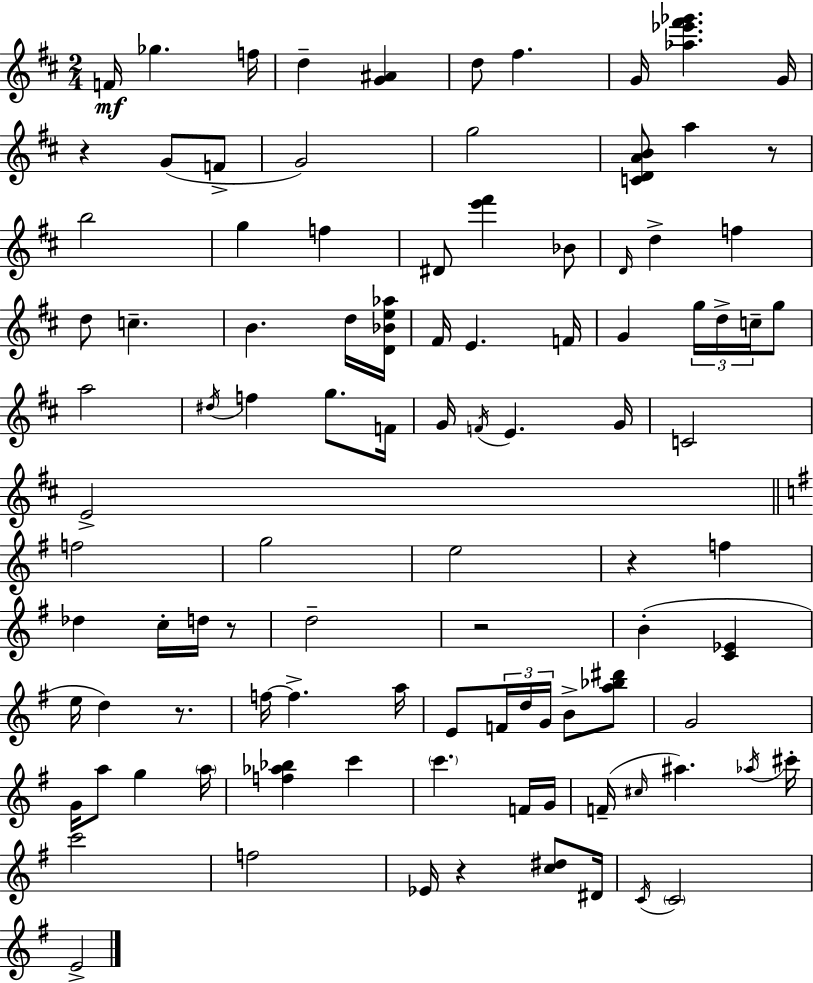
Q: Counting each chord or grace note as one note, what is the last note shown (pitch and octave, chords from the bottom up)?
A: E4